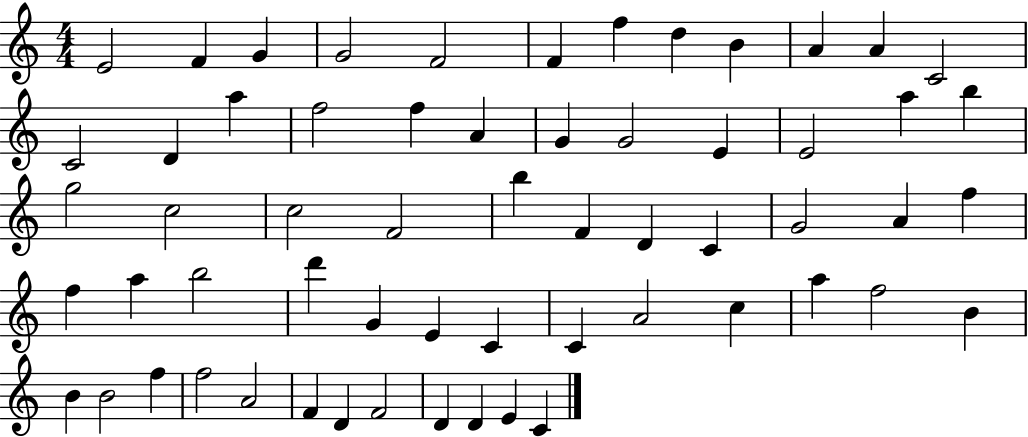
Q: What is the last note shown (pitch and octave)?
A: C4